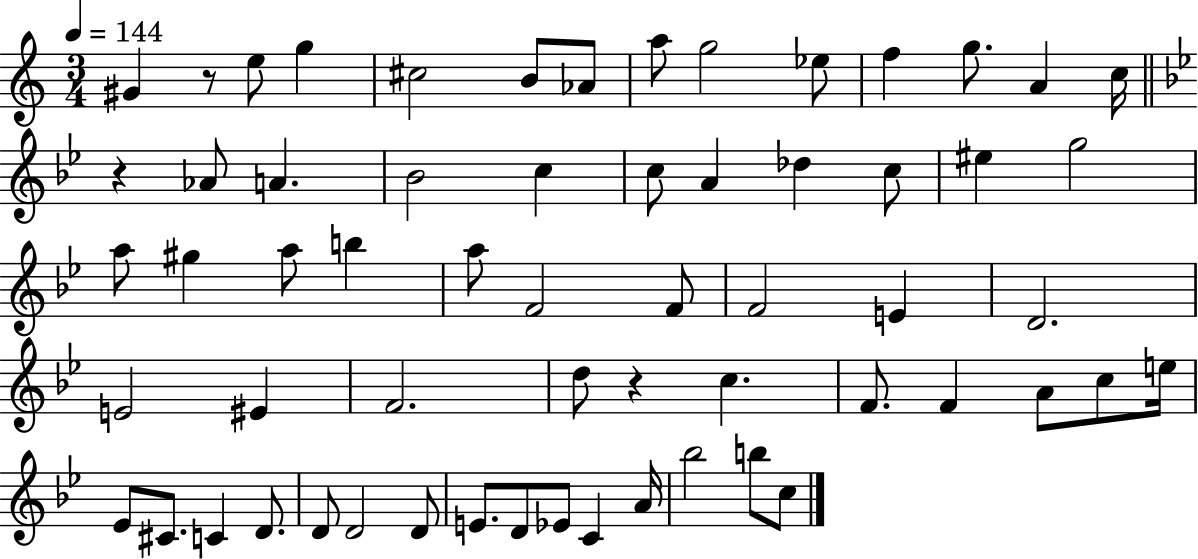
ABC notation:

X:1
T:
M:3/4
L:1/8
Q:1/4=144
K:C
^G2 z e =g2 | ^c4 B _A | a g4 _e | f2 g3/2 A2 c/2 ||
K:Gm
z2 _A =A3 | B4 c2 | c A2 _d2 c | ^e2 g4 |
a ^g2 a =b2 | a F4 F | F4 =E2 | D6 |
=E4 ^E2 | F6 | d z2 c3 | F3/2 F2 A c =e/2 |
E ^C3/2 =C2 D3/2 | D D4 D | =E3/2 D _E C2 A/2 | b4 =b c |]